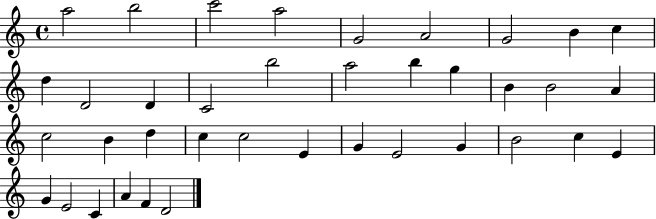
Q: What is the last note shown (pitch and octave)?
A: D4